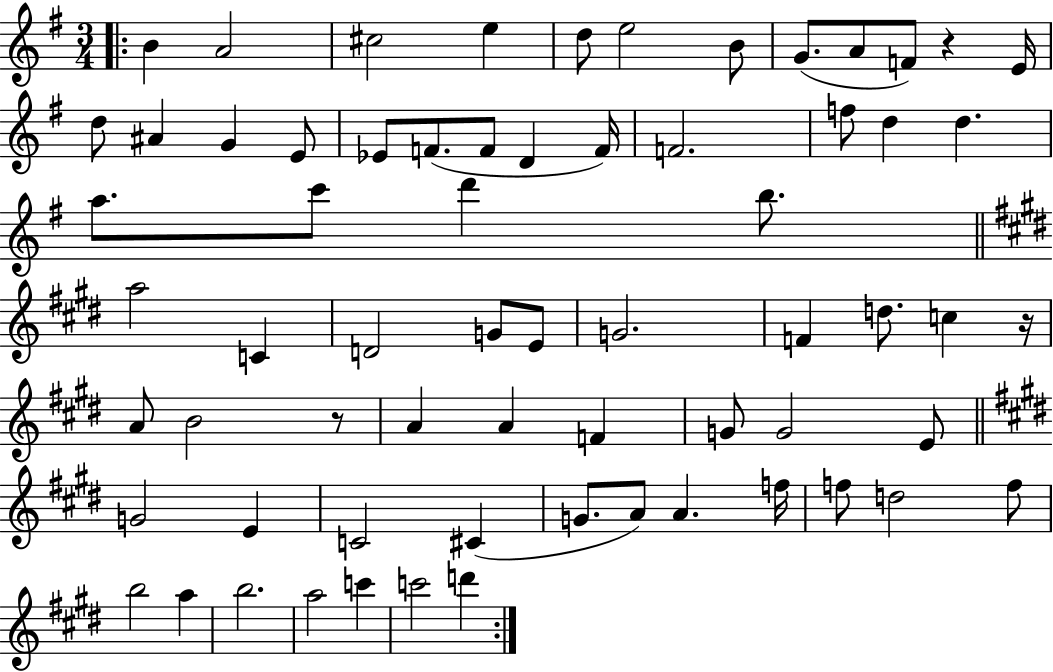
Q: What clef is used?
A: treble